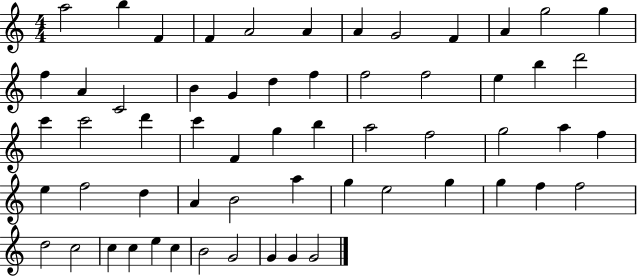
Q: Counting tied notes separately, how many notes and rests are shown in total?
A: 59